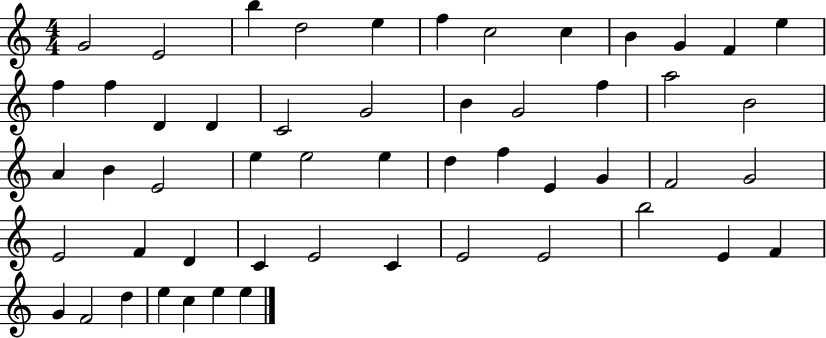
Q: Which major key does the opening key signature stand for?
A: C major